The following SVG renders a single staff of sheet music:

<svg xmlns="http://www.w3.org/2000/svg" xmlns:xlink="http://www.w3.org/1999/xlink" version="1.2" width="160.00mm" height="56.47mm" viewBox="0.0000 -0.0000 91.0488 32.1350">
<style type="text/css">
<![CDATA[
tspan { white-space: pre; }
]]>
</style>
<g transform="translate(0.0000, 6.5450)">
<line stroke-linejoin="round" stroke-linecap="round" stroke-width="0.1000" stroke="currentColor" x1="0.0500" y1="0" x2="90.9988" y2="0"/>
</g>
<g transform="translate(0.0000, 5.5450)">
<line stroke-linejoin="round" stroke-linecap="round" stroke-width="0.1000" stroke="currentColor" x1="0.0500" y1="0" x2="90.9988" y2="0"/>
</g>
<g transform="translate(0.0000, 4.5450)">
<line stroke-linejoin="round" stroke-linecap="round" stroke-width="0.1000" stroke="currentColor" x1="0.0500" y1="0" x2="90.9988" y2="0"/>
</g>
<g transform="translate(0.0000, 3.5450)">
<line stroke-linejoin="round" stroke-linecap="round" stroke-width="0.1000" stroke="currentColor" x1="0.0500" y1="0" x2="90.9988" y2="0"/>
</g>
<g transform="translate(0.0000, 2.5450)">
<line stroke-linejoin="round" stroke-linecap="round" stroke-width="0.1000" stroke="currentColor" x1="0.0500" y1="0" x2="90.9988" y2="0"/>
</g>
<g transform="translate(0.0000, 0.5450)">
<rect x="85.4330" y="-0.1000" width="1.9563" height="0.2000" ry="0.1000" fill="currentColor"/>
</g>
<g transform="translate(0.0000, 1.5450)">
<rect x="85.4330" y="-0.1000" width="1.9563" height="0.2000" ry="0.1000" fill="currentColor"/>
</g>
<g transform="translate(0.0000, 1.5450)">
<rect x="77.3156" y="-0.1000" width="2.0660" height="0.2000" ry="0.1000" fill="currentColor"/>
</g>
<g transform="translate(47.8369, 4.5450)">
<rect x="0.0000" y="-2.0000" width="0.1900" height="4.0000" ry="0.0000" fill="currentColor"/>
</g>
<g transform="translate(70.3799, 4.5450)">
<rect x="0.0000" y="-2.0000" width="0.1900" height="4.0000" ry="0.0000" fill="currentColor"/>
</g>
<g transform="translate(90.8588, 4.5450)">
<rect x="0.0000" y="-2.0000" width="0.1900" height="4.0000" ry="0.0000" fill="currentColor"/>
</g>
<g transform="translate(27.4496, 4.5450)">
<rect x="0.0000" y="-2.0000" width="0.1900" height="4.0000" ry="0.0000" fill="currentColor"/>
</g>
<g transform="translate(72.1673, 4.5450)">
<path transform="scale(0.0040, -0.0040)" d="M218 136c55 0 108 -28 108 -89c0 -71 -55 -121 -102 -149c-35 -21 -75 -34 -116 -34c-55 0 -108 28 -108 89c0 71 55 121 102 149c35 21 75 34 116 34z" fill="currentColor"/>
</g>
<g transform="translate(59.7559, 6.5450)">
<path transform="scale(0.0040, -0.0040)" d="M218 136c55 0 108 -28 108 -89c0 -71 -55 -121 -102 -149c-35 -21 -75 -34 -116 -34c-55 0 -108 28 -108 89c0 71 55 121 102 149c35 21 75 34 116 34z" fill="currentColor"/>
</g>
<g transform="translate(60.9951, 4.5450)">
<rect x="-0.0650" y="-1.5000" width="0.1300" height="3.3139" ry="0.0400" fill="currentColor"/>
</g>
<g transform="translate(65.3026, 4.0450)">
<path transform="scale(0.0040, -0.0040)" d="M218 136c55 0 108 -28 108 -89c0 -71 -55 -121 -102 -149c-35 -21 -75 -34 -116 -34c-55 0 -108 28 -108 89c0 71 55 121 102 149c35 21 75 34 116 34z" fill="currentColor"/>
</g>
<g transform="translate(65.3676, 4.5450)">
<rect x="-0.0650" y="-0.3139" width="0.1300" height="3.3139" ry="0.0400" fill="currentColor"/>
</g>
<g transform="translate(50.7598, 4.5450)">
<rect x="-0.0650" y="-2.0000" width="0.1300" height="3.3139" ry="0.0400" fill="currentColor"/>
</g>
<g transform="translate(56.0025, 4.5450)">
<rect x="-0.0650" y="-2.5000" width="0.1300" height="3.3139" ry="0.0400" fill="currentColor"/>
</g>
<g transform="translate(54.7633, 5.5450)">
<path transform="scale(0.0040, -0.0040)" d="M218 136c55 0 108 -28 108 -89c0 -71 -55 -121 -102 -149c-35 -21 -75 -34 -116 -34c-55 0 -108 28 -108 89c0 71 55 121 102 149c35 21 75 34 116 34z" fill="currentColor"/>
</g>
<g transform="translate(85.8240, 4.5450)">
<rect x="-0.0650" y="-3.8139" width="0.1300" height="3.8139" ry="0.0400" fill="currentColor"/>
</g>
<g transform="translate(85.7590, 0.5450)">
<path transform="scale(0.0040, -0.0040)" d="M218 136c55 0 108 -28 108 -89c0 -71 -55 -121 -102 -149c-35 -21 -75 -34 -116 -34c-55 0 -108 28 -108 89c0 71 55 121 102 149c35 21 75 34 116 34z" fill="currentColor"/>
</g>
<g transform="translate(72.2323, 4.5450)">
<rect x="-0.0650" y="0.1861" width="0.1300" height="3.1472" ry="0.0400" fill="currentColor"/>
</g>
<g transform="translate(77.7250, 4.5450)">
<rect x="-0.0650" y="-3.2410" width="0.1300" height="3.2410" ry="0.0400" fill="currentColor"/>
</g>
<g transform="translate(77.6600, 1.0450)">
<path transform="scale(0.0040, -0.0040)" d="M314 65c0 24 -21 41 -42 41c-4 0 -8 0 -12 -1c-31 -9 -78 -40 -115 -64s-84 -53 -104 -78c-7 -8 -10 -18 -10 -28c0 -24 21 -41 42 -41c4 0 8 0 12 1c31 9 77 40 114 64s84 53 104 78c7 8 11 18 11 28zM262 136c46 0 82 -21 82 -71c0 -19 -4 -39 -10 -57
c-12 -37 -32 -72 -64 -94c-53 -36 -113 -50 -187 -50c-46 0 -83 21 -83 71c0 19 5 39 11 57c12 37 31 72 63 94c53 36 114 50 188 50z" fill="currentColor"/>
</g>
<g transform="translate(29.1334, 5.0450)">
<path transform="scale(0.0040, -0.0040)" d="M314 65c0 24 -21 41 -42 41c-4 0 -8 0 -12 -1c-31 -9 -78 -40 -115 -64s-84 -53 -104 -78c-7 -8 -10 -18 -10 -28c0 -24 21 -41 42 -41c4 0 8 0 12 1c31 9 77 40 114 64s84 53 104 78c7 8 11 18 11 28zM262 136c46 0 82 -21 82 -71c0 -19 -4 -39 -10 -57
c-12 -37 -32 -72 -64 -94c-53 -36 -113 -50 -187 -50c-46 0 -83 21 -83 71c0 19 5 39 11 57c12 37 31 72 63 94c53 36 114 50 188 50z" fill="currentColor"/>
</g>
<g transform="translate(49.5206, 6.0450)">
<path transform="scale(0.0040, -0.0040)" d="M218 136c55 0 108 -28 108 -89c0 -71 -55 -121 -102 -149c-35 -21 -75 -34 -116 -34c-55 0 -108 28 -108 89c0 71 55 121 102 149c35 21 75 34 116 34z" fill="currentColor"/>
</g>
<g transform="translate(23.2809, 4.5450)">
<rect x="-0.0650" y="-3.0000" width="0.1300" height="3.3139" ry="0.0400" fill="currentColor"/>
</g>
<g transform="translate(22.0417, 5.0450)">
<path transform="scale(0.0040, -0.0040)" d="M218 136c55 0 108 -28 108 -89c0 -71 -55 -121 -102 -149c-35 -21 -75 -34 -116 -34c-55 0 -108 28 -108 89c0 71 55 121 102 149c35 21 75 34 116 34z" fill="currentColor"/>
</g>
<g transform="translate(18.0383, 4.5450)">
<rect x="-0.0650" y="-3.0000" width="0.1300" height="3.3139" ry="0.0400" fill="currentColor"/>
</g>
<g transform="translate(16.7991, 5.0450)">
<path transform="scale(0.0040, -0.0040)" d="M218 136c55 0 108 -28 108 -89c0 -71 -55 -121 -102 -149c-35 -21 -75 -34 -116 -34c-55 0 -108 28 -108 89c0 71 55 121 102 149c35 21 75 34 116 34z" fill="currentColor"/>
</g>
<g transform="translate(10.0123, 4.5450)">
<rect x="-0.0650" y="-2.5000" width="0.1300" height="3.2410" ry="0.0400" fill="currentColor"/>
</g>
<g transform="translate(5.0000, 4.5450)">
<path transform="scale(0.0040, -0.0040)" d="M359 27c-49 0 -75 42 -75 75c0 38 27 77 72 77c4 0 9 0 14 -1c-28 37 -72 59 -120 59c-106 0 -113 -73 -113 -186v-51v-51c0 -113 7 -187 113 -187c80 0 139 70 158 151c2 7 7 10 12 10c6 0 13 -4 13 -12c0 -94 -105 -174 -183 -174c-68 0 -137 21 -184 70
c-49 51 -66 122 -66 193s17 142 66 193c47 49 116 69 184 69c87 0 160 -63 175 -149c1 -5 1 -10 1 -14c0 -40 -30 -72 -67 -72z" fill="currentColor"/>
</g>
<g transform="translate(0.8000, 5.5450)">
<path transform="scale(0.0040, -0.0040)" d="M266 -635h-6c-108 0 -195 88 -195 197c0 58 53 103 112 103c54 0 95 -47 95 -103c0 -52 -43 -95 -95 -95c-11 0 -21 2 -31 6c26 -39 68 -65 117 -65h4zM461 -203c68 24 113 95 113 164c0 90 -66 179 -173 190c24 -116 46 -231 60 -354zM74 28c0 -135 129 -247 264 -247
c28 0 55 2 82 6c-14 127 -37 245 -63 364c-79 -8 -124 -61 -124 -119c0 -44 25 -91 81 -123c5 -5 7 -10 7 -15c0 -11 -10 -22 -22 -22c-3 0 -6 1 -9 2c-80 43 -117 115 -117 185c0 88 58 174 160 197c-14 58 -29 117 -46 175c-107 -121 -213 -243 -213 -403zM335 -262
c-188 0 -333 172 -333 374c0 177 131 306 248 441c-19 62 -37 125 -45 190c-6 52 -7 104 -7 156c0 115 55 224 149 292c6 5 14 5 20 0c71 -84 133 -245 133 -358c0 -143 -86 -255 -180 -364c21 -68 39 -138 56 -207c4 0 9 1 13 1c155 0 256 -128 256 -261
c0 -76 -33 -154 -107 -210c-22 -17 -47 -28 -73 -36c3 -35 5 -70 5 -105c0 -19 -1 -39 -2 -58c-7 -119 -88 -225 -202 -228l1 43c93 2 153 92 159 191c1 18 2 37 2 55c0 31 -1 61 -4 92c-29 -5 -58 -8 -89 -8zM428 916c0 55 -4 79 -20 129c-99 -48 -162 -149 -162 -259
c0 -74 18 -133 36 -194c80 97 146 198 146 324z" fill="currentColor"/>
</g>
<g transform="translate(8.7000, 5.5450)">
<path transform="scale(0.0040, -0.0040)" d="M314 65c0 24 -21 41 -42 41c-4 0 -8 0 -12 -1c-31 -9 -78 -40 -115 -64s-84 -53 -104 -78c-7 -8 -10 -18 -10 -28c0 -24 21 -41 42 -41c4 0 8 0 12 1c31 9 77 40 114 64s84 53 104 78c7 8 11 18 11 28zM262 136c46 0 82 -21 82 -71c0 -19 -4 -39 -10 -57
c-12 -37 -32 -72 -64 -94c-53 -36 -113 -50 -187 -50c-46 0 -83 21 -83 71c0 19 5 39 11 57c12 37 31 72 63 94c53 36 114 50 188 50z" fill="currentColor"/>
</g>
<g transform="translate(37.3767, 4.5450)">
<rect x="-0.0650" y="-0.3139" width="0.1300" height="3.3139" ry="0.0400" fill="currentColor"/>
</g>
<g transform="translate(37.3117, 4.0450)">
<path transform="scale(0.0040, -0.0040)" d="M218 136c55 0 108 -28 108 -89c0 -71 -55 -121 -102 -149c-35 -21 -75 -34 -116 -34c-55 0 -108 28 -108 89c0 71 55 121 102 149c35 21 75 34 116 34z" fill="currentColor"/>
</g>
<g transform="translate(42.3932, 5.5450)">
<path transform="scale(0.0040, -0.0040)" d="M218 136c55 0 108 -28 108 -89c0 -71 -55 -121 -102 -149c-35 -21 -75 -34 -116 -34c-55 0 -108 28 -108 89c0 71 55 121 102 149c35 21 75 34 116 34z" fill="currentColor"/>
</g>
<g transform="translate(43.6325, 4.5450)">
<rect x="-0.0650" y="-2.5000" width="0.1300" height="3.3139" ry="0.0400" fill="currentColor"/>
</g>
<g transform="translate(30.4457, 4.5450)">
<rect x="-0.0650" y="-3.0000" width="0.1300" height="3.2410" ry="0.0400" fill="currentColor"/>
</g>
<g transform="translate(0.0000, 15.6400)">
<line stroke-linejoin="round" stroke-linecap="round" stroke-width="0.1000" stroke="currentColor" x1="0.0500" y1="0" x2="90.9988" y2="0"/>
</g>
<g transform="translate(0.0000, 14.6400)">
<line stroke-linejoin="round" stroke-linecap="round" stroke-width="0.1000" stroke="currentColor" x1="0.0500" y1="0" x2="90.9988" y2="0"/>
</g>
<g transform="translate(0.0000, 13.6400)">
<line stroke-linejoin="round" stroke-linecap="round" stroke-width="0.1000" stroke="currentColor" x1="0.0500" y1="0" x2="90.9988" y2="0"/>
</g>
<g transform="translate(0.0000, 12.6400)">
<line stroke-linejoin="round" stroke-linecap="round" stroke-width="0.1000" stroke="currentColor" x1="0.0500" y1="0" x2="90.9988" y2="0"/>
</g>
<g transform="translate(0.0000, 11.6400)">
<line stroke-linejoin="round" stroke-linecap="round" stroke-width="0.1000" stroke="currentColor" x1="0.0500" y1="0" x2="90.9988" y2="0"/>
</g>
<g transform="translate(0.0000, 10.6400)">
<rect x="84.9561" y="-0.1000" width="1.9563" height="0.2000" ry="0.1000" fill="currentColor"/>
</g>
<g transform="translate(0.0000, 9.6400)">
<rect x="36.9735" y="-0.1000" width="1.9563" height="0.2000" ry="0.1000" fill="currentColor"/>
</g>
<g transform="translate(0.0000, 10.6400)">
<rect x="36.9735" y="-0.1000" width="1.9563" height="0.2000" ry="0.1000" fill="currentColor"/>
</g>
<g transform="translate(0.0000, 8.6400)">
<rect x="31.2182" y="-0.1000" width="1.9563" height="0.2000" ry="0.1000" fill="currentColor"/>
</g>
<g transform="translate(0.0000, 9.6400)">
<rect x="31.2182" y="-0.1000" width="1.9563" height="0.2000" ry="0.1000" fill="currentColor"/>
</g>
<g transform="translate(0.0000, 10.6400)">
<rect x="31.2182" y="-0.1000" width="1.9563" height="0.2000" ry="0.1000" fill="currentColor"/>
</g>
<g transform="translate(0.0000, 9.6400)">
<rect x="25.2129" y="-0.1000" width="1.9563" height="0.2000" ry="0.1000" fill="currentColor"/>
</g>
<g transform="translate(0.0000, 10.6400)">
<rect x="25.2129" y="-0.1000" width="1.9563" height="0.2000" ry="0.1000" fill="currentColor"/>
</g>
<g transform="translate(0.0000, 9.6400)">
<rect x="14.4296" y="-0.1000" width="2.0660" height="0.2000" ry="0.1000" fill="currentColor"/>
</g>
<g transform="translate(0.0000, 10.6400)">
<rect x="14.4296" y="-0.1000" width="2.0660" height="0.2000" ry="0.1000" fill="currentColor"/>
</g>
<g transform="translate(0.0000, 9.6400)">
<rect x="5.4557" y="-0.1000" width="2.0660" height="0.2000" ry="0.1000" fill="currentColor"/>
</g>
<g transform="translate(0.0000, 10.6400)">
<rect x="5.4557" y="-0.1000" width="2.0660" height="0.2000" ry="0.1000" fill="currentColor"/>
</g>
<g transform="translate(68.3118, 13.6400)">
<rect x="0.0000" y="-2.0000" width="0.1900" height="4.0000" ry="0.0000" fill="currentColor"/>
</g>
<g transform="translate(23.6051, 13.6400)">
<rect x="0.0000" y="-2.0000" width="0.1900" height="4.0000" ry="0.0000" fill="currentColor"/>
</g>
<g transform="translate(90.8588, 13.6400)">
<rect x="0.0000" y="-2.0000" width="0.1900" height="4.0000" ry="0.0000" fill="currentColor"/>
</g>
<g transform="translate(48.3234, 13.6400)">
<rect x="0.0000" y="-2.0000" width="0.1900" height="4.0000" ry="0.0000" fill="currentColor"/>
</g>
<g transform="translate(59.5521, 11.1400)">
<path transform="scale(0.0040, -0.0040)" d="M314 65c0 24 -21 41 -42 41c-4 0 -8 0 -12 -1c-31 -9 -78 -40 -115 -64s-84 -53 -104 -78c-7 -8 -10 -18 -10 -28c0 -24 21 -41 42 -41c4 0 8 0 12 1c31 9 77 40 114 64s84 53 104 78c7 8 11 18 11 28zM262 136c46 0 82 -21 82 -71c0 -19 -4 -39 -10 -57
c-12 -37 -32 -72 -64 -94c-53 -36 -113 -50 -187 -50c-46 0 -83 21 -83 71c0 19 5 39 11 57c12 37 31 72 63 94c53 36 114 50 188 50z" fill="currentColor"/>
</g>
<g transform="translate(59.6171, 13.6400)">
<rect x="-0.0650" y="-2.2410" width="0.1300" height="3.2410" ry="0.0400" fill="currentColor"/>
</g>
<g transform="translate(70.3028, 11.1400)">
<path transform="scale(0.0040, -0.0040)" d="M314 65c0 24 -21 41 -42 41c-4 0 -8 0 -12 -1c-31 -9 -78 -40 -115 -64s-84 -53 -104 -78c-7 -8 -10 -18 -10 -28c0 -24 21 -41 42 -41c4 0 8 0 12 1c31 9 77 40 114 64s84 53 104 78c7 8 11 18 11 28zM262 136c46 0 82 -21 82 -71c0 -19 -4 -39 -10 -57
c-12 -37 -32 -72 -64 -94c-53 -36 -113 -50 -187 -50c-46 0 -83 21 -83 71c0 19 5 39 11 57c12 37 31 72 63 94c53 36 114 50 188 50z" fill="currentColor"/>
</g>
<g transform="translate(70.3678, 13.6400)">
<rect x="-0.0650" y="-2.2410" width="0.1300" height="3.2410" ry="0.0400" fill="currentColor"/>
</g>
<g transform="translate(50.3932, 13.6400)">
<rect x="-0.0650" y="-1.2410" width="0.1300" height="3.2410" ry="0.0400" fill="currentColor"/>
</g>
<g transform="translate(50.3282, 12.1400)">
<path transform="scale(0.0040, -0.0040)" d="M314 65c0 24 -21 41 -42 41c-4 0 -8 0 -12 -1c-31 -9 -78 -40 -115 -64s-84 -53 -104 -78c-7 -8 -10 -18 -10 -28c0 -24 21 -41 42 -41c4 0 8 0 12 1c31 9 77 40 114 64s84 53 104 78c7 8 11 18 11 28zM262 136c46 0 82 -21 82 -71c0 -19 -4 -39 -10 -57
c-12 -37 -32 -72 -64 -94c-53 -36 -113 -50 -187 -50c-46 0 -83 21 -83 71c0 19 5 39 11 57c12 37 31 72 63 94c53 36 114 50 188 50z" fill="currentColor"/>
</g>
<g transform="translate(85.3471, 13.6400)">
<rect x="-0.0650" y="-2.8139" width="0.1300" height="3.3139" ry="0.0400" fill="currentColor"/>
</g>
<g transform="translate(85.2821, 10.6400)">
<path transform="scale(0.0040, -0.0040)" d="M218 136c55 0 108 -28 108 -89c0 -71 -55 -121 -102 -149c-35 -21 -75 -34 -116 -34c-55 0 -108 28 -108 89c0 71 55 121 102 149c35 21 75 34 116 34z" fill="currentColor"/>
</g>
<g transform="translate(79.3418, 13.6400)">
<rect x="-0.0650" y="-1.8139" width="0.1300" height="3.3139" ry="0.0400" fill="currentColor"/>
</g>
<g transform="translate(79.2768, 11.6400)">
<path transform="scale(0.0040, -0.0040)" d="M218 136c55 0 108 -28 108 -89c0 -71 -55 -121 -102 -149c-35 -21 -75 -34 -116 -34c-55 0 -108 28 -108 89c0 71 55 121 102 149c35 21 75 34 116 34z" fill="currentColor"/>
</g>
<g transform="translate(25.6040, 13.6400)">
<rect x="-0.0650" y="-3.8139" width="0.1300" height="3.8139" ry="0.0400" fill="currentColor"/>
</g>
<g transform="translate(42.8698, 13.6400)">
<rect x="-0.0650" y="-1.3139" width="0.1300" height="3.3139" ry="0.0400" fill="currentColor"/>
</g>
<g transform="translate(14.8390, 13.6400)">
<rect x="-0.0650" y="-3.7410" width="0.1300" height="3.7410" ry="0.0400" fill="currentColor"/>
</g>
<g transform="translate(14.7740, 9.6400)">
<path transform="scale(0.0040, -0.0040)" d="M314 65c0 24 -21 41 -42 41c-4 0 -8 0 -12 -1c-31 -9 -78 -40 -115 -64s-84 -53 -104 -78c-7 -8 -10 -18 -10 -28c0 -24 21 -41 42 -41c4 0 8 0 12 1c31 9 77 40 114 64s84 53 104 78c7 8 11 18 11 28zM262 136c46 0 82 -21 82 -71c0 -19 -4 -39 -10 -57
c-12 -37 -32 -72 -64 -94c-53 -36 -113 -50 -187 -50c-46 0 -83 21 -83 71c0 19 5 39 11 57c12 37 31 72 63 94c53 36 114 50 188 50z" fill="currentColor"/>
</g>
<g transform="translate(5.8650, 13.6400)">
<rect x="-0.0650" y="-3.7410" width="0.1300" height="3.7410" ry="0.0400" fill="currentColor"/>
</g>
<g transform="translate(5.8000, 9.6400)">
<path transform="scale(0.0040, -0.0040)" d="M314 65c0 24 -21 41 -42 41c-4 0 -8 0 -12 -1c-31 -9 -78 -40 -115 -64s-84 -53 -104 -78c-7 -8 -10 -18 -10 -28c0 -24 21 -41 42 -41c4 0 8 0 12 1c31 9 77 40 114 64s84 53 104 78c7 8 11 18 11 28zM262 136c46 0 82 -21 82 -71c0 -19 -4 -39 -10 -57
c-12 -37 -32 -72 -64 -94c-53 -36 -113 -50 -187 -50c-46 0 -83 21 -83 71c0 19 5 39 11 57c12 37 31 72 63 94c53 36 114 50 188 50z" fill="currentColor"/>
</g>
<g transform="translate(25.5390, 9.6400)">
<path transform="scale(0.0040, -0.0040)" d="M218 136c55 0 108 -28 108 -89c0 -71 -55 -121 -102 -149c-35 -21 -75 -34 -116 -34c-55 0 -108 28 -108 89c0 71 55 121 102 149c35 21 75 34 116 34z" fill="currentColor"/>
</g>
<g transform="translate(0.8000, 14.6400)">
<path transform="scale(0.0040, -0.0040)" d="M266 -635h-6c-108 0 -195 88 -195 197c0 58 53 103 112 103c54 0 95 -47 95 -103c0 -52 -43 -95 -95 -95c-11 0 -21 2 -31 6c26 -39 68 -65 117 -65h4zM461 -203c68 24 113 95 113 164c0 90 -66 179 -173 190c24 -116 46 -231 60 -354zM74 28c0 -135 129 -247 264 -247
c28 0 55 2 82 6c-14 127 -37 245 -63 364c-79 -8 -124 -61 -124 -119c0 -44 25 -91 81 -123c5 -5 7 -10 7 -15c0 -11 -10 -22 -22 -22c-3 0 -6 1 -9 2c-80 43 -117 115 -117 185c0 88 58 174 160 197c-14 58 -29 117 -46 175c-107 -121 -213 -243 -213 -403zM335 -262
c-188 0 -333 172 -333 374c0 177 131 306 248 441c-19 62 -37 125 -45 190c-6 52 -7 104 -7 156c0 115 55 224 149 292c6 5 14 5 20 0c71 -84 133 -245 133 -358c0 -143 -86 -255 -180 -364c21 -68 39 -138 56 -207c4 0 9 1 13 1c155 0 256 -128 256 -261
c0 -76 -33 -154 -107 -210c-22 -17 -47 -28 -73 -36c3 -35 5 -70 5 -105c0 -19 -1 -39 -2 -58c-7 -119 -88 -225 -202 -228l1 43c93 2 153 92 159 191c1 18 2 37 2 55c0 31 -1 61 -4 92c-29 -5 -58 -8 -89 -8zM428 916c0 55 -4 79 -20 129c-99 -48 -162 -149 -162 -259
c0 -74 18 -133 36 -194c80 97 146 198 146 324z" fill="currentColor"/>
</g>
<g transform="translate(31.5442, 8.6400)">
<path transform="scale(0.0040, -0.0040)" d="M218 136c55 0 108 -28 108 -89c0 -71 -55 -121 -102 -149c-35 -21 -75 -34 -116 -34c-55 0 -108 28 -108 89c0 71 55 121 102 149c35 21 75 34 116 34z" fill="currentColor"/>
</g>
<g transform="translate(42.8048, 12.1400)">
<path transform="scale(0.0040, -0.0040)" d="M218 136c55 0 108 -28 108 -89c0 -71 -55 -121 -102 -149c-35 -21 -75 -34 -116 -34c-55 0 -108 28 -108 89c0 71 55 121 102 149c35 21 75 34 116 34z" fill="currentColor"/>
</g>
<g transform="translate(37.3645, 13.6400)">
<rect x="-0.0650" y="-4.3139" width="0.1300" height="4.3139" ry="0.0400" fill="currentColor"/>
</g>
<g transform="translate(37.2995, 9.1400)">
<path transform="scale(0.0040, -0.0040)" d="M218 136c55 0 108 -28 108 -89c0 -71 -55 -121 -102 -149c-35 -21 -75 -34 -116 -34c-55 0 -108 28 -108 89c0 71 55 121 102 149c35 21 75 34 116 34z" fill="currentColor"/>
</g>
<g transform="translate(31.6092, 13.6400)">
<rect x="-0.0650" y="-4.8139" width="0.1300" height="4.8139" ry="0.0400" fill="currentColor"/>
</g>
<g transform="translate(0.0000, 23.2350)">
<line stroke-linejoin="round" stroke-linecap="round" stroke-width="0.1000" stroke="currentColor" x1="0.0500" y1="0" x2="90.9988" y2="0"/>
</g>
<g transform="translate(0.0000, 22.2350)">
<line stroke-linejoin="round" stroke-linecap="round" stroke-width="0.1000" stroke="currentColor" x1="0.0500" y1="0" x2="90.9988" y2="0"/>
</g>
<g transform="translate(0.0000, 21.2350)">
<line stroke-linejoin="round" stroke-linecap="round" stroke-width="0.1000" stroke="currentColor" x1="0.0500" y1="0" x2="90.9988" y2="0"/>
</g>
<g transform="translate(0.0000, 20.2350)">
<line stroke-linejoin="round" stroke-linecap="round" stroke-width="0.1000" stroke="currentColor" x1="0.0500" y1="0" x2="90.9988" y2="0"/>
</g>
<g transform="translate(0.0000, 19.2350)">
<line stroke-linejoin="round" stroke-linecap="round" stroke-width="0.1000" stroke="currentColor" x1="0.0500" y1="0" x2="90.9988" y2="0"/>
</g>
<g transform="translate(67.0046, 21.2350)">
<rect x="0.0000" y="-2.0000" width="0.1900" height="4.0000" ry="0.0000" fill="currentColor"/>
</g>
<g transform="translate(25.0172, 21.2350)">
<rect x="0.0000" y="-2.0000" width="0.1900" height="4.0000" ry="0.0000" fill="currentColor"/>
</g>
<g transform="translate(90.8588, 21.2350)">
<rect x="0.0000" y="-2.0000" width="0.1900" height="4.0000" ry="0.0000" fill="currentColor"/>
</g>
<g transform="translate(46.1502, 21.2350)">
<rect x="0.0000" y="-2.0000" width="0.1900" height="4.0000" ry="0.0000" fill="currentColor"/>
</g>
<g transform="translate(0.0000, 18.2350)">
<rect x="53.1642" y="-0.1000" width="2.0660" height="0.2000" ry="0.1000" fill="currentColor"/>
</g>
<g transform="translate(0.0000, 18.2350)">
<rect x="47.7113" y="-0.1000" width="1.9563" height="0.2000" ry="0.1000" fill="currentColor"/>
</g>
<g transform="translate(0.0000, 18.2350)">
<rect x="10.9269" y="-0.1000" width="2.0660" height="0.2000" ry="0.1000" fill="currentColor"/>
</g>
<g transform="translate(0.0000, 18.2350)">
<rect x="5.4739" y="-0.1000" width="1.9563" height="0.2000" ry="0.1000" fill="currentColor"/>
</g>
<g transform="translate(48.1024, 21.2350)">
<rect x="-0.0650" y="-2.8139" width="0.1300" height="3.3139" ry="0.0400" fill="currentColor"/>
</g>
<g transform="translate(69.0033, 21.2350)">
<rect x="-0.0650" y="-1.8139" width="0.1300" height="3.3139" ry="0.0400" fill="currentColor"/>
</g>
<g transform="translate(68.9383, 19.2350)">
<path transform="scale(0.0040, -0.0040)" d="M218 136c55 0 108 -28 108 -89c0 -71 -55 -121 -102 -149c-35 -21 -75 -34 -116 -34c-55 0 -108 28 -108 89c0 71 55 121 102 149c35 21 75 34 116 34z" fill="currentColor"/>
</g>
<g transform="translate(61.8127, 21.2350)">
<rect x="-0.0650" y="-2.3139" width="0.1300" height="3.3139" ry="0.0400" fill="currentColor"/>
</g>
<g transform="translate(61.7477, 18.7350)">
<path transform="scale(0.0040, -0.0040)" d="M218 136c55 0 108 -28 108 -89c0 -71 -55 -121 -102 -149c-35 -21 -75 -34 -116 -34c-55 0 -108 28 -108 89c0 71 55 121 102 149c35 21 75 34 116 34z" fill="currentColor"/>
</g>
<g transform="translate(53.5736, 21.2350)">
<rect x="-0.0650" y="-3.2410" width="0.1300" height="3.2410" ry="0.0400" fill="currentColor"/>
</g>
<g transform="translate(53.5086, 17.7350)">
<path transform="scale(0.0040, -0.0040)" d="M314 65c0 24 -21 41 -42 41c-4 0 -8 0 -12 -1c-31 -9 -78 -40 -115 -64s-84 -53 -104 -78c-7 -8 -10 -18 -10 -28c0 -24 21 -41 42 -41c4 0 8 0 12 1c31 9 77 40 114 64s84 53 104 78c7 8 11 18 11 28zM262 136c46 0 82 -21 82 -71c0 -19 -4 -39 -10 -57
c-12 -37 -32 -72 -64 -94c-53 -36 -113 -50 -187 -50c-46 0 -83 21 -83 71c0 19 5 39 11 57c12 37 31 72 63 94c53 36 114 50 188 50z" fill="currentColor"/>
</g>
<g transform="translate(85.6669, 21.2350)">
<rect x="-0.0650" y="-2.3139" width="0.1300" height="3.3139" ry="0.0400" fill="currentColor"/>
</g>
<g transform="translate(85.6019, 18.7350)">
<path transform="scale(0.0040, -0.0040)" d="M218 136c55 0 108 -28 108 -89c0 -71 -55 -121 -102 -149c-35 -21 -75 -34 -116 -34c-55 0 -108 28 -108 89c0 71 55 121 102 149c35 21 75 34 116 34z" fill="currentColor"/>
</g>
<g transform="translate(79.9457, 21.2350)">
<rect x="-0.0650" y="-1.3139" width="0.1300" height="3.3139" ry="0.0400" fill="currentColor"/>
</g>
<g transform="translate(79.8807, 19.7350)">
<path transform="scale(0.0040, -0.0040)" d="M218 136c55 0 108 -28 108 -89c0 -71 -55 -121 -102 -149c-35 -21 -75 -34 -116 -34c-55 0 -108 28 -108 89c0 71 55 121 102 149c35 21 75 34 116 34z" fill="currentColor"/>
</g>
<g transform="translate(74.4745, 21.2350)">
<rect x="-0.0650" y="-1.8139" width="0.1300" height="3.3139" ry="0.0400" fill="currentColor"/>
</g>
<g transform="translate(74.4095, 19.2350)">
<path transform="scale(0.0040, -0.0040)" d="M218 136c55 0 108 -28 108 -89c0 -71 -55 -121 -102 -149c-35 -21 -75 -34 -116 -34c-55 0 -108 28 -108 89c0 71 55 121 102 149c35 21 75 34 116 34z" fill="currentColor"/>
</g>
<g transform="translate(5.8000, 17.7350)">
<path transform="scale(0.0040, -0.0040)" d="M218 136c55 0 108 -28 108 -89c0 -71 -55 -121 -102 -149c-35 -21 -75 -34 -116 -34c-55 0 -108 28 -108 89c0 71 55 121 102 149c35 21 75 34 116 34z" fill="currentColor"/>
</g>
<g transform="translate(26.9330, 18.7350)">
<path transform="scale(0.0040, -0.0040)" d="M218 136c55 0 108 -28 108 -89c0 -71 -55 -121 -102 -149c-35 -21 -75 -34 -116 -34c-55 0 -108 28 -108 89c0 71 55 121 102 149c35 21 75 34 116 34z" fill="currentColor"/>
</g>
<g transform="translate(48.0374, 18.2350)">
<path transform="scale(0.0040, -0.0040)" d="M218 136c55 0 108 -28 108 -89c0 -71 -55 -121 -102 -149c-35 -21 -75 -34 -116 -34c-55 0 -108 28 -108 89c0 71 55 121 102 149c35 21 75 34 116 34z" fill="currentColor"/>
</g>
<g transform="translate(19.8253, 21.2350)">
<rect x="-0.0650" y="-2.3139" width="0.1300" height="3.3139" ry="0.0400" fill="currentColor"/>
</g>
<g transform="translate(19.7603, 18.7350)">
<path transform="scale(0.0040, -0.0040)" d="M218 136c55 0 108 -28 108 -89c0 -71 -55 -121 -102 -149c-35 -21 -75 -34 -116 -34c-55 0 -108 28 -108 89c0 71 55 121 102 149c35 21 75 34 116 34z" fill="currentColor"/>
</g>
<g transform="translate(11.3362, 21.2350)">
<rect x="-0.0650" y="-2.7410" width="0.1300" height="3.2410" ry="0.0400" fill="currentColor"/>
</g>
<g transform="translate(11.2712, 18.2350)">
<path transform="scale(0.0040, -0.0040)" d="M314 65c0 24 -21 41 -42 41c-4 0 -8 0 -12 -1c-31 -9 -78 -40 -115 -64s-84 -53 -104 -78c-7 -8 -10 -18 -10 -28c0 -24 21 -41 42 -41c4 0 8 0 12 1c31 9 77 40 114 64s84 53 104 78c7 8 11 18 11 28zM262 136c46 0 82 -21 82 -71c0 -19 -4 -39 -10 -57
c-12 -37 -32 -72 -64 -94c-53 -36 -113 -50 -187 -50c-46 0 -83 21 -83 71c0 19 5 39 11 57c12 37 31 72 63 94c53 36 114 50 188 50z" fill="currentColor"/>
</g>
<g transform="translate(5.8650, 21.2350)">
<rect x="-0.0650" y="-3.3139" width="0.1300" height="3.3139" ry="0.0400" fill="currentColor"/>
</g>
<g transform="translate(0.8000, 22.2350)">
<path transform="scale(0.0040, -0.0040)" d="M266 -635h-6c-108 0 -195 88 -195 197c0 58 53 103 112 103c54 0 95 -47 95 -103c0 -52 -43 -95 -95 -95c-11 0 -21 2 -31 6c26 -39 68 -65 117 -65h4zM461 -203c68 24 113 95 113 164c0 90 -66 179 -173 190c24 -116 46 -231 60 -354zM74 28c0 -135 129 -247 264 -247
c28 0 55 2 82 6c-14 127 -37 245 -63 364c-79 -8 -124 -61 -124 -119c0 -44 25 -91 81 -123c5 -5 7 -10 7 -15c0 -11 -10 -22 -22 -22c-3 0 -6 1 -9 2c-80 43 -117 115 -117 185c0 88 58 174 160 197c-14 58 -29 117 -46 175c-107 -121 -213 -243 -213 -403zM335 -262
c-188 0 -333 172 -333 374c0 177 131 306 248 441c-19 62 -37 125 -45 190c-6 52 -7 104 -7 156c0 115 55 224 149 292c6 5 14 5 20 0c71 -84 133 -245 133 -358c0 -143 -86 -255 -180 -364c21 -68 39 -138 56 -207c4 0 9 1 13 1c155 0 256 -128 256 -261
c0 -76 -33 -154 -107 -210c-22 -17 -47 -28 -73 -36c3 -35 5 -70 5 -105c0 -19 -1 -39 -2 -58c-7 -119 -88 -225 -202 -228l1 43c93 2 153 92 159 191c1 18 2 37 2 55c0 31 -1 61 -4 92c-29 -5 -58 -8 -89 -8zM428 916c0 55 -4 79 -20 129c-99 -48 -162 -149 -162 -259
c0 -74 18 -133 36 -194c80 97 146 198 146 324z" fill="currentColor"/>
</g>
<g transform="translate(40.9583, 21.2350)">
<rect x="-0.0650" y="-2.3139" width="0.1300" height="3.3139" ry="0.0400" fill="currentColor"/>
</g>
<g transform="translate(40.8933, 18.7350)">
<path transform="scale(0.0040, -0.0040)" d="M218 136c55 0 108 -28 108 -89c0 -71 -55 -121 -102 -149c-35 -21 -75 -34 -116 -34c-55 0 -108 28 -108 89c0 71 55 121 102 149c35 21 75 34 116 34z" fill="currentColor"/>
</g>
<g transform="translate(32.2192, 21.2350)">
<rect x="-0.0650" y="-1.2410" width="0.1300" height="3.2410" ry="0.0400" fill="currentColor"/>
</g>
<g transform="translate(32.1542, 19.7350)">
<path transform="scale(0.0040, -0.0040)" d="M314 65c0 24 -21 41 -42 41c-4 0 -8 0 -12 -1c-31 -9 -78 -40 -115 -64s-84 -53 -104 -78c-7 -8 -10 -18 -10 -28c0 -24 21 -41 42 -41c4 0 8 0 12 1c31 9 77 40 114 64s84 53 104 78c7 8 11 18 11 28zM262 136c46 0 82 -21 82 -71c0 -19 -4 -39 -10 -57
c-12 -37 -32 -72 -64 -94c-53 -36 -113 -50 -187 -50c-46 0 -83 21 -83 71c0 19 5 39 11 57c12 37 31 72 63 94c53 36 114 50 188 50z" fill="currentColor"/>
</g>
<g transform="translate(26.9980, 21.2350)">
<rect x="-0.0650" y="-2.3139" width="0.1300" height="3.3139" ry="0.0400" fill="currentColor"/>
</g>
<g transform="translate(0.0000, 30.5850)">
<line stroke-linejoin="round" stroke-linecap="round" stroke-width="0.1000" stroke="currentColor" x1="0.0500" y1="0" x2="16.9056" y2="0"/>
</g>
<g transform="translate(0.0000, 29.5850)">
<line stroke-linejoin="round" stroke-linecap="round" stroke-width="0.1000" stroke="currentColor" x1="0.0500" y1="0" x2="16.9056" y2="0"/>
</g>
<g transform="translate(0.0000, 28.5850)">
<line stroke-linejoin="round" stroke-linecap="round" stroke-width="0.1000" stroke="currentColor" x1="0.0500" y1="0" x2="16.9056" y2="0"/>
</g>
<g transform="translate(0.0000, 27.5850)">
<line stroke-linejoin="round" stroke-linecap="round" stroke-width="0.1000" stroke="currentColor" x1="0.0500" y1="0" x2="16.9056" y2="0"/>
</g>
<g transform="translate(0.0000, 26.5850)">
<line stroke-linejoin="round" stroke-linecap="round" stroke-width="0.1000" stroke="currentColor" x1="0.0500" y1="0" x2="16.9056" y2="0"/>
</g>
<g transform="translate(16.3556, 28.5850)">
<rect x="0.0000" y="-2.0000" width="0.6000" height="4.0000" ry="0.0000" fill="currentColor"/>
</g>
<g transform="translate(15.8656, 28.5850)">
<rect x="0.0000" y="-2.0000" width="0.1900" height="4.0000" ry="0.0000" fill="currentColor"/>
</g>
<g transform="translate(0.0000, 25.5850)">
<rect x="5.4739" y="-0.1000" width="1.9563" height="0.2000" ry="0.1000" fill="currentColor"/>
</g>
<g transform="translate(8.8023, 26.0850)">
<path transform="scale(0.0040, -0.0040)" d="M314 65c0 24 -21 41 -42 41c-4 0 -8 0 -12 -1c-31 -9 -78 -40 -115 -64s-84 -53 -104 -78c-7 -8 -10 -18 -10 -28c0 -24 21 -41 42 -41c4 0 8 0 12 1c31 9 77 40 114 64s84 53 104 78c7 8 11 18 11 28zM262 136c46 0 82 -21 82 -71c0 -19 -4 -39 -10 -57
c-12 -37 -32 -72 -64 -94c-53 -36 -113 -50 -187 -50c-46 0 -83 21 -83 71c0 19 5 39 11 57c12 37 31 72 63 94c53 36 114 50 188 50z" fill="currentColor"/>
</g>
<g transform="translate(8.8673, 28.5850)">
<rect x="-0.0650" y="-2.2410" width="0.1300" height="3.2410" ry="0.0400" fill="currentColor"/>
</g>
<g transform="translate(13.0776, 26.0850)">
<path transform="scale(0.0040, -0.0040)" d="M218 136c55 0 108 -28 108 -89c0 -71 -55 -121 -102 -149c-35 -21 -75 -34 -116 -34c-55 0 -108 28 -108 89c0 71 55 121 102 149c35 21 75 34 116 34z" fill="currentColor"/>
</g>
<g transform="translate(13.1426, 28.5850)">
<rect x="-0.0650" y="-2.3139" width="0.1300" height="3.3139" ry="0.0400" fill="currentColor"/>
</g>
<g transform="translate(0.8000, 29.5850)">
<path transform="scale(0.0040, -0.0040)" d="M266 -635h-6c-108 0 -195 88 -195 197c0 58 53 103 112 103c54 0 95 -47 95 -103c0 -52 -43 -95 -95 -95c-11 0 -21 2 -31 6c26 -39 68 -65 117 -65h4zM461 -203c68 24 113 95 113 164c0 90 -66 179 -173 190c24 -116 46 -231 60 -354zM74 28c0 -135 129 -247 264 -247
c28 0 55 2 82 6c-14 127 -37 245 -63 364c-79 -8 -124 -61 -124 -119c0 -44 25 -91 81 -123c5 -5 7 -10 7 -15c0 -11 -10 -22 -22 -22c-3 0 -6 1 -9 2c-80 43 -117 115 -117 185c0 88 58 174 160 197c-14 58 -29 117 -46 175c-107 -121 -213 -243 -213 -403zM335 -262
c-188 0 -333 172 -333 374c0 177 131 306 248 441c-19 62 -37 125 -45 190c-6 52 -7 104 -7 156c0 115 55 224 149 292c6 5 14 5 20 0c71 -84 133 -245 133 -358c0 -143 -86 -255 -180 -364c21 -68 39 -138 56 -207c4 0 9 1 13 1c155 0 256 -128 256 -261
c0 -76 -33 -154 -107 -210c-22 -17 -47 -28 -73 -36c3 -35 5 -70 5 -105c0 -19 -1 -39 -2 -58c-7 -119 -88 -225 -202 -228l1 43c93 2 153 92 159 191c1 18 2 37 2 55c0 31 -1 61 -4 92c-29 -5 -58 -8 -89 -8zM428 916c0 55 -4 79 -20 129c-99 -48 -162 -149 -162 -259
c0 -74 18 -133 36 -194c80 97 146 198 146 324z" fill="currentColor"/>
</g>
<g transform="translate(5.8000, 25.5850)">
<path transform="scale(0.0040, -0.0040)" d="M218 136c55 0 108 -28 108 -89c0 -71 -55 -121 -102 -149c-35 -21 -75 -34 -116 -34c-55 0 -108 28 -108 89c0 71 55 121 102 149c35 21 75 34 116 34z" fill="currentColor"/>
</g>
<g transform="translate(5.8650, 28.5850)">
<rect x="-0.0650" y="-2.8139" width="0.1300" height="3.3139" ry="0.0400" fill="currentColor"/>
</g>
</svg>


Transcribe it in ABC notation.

X:1
T:
M:C
L:1/8
K:C
G4 A2 A2 | A4 c2 G2 | F2 G2 E2 c2 | B2 b4 c'2 |
c'4 c'4 | c'2 e'2 d'2 e2 | e4 g4 | g4 f2 a2 |
b2 a4 g2 | g2 e4 g2 | a2 b4 g2 | f2 f2 e2 g2 |
a2 g4 g2 |]